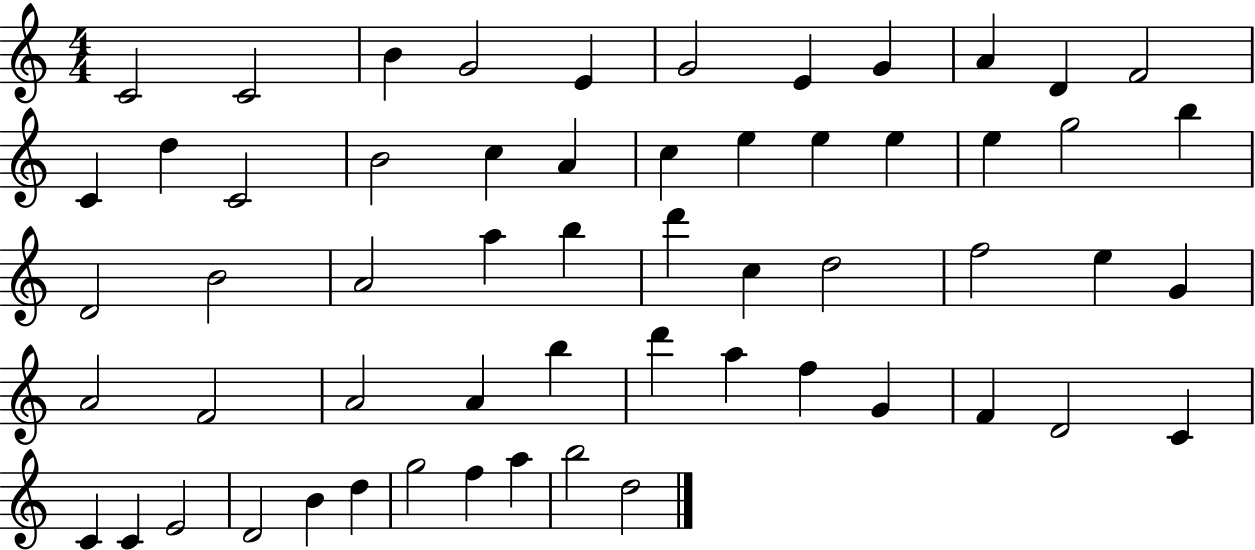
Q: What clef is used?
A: treble